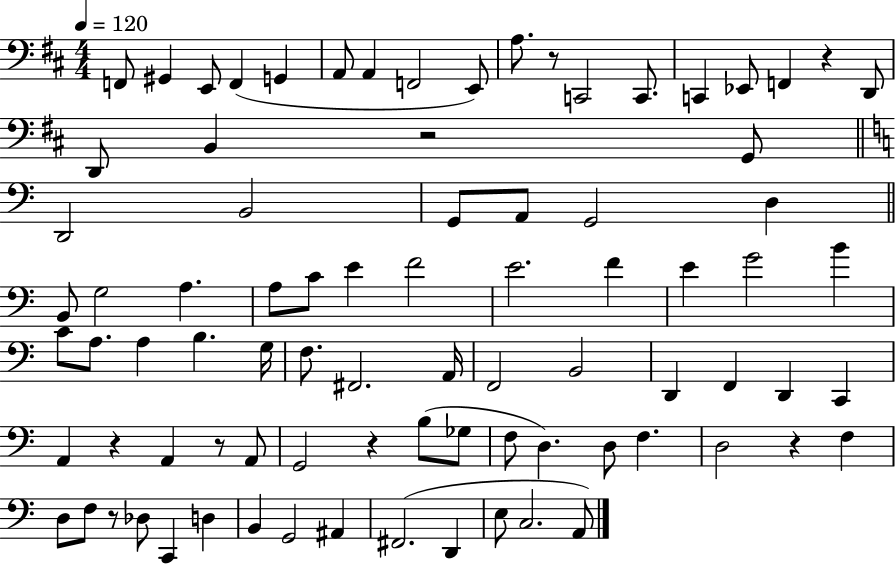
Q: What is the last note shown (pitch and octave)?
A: A2